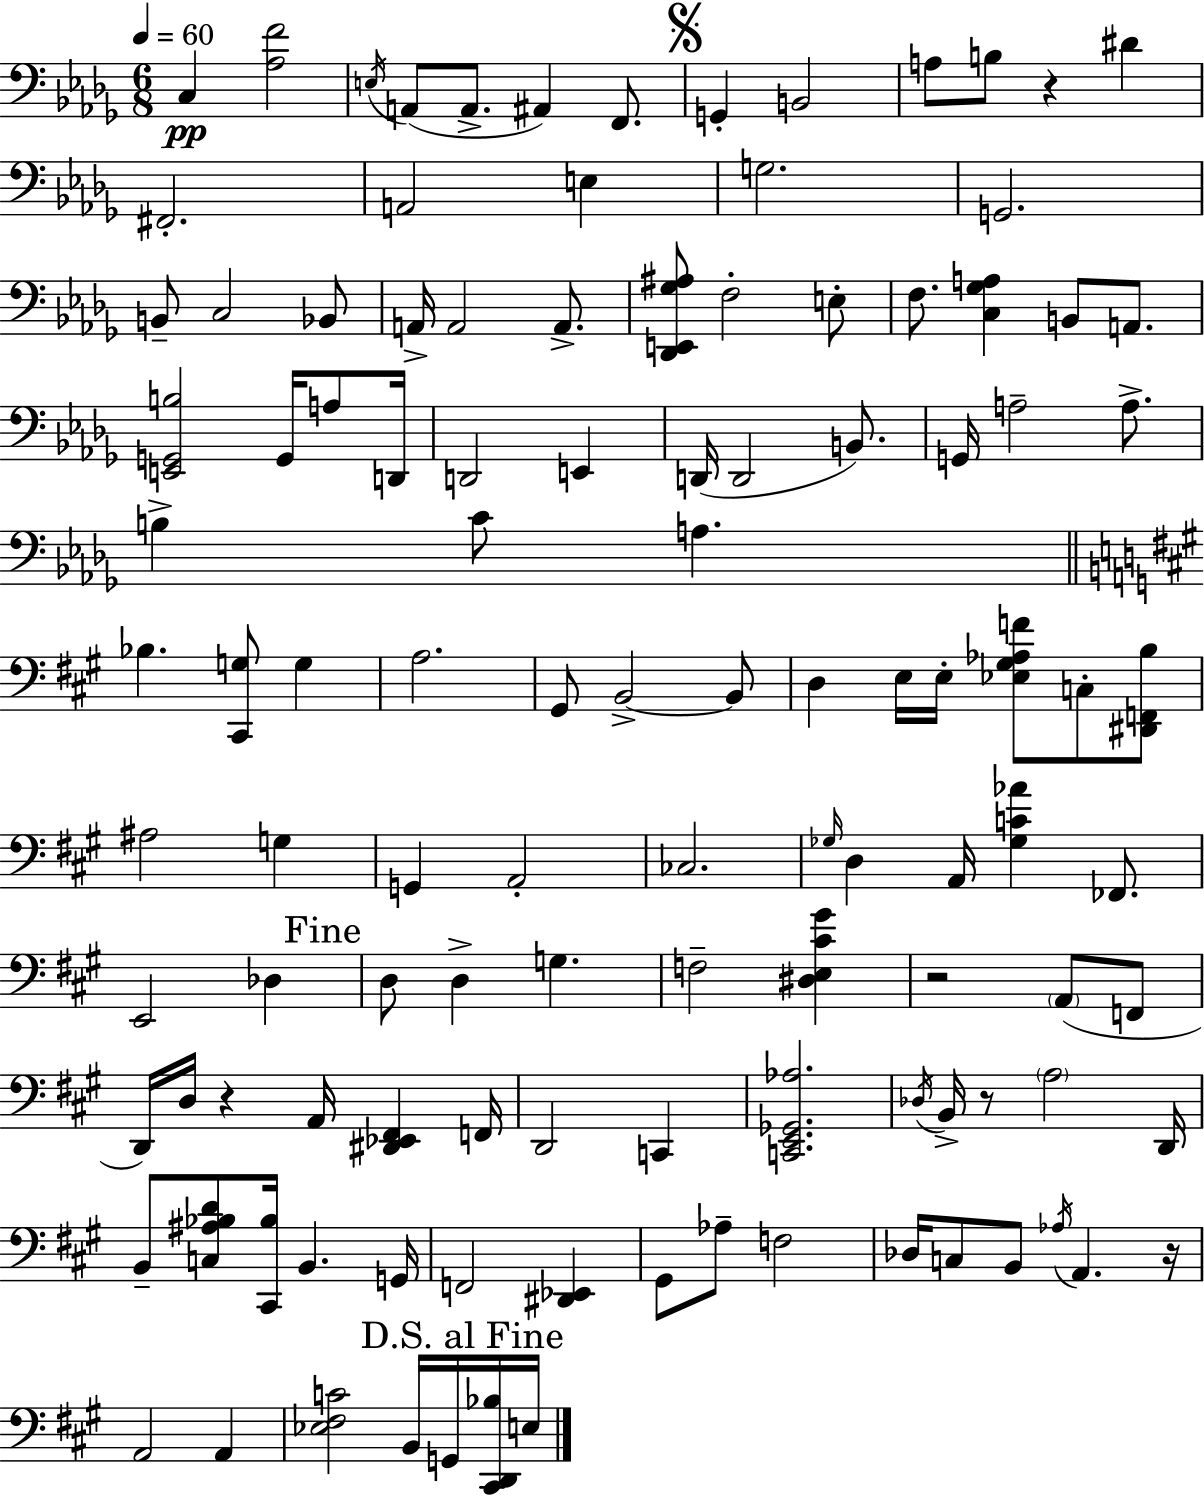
{
  \clef bass
  \numericTimeSignature
  \time 6/8
  \key bes \minor
  \tempo 4 = 60
  c4\pp <aes f'>2 | \acciaccatura { e16 }( a,8 a,8.-> ais,4) f,8. | \mark \markup { \musicglyph "scripts.segno" } g,4-. b,2 | a8 b8 r4 dis'4 | \break fis,2.-. | a,2 e4 | g2. | g,2. | \break b,8-- c2 bes,8 | a,16-> a,2 a,8.-> | <des, e, ges ais>8 f2-. e8-. | f8. <c ges a>4 b,8 a,8. | \break <e, g, b>2 g,16 a8 d,16 | d,2 e,4 | d,16( d,2 b,8.) | g,16 a2-- a8.-> | \break b4-> c'8 a4. | \bar "||" \break \key a \major bes4. <cis, g>8 g4 | a2. | gis,8 b,2->~ b,8 | d4 e16 e16-. <ees gis aes f'>8 c8-. <dis, f, b>8 | \break ais2 g4 | g,4 a,2-. | ces2. | \grace { ges16 } d4 a,16 <ges c' aes'>4 fes,8. | \break e,2 des4 | \once \override Score.RehearsalMark.break-visibility = #begin-of-line-invisible \once \override Score.RehearsalMark.self-alignment-X = #RIGHT \mark "Fine" d8 d4-> g4. | f2-- <dis e cis' gis'>4 | r2 \parenthesize a,8( f,8 | \break d,16) d16 r4 a,16 <dis, ees, fis,>4 f,16 | d,2 c,4 | <c, e, ges, aes>2. | \acciaccatura { des16 } b,16-> r8 \parenthesize a2 d,16 | \break b,8-- <c ais bes d'>8 <cis, bes>16 b,4. g,16 | f,2 <dis, ees,>4 | gis,8 aes8-- f2 | des16 c8 b,8 \acciaccatura { aes16 } a,4. r16 | \break a,2 a,4 | <ees fis c'>2 b,16 g,16 <cis, d, bes>16 e16 | \once \override Score.RehearsalMark.break-visibility = #begin-of-line-invisible \once \override Score.RehearsalMark.self-alignment-X = #RIGHT \mark "D.S. al Fine" \bar "|."
}